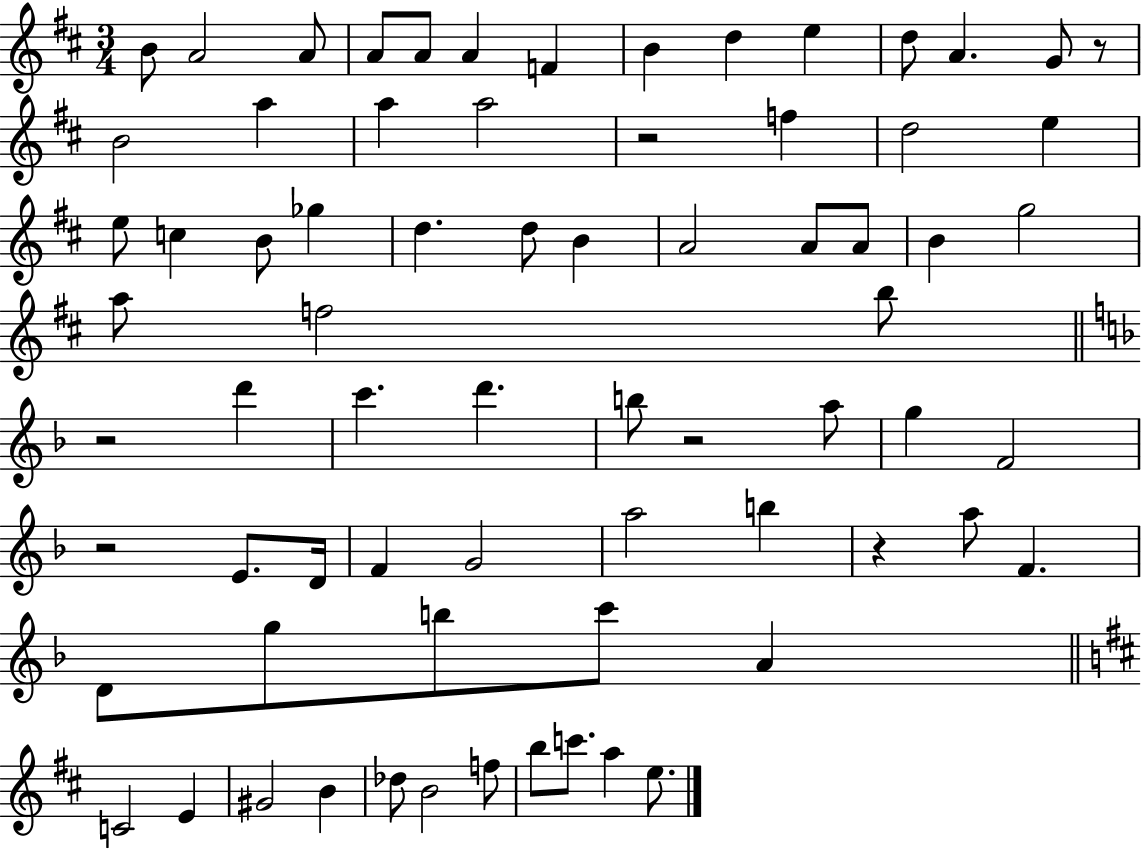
{
  \clef treble
  \numericTimeSignature
  \time 3/4
  \key d \major
  b'8 a'2 a'8 | a'8 a'8 a'4 f'4 | b'4 d''4 e''4 | d''8 a'4. g'8 r8 | \break b'2 a''4 | a''4 a''2 | r2 f''4 | d''2 e''4 | \break e''8 c''4 b'8 ges''4 | d''4. d''8 b'4 | a'2 a'8 a'8 | b'4 g''2 | \break a''8 f''2 b''8 | \bar "||" \break \key f \major r2 d'''4 | c'''4. d'''4. | b''8 r2 a''8 | g''4 f'2 | \break r2 e'8. d'16 | f'4 g'2 | a''2 b''4 | r4 a''8 f'4. | \break d'8 g''8 b''8 c'''8 a'4 | \bar "||" \break \key d \major c'2 e'4 | gis'2 b'4 | des''8 b'2 f''8 | b''8 c'''8. a''4 e''8. | \break \bar "|."
}